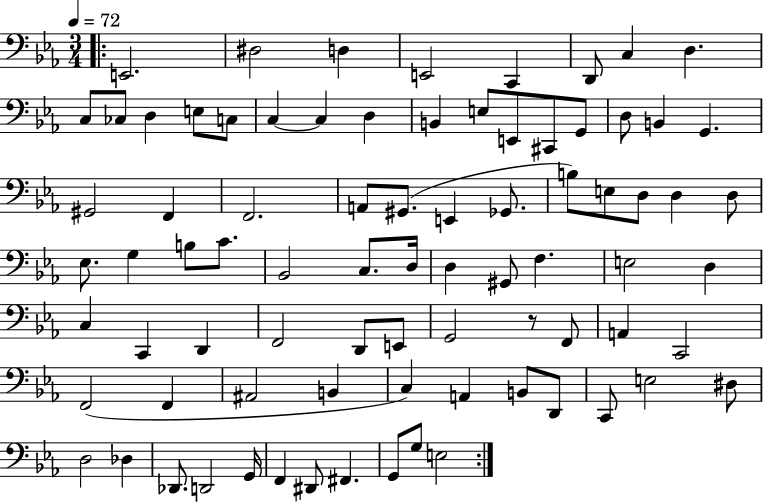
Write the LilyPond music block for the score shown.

{
  \clef bass
  \numericTimeSignature
  \time 3/4
  \key ees \major
  \tempo 4 = 72
  \repeat volta 2 { \bar ".|:" e,2. | dis2 d4 | e,2 c,4 | d,8 c4 d4. | \break c8 ces8 d4 e8 c8 | c4~ c4 d4 | b,4 e8 e,8 cis,8 g,8 | d8 b,4 g,4. | \break gis,2 f,4 | f,2. | a,8 gis,8.( e,4 ges,8. | b8) e8 d8 d4 d8 | \break ees8. g4 b8 c'8. | bes,2 c8. d16 | d4 gis,8 f4. | e2 d4 | \break c4 c,4 d,4 | f,2 d,8 e,8 | g,2 r8 f,8 | a,4 c,2 | \break f,2( f,4 | ais,2 b,4 | c4) a,4 b,8 d,8 | c,8 e2 dis8 | \break d2 des4 | des,8. d,2 g,16 | f,4 dis,8 fis,4. | g,8 g8 e2 | \break }
}